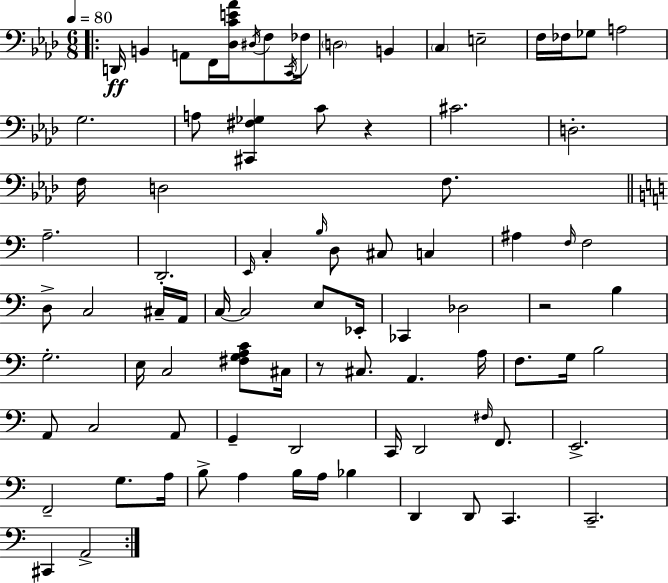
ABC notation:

X:1
T:
M:6/8
L:1/8
Q:1/4=80
K:Ab clef=bass
|: !ff!=D,,/2 =B,,2 =A,, F,,/2 [_D,C=E_A]/2 {/^D,/2} F, {/C,,/2} _F,/2 | =D,4 =B,,2 | C,2 !tenuto!=E,4 | F,/2 _F,/2 _G, =A,4 |
G,6 | =A, [^C,,^F,_G,]2 =C z2 | ^C6 | .=D,6 |
F,/2 =D,4 F,3/2 ||
K:C clef=bass
!tenuto!A,6 | .D,,6 | {E,,/2} .C,2 {B,/2} D, ^C, =C,2 | ^A,2 {F,/2} F,4 |
!accent!D, C,4 !tenuto!^C,/2 A,,/2 | C,/2- C,4 E, ._E,,/2 | _C,,2 _D,4 | z4 B,2 |
.G,6 | E,/2 C,4 [^F,G,A,C] ^C,/2 | z ^C,3/2 A,,3 A,/2 | F,3/2 G,/2 B,4 |
A,, C,4 A,, | !tenuto!G,,2 D,,4 | C,,/2 D,,4 {^F,/2} =F,,3/2 | !accent!E,,6 |
!tenuto!F,,4 G,3/2 A,/2 | !accent!B, A,2 B,/2 A,/2 _B,2 | D,,2 D,, C,,3 | !tenuto!C,,6 |
^C,,2 !accent!A,,4 :|